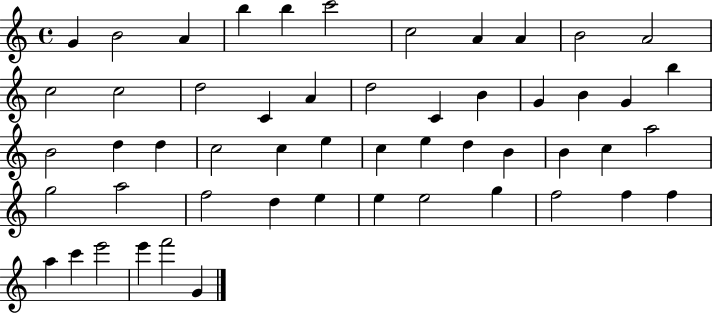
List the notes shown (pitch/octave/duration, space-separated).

G4/q B4/h A4/q B5/q B5/q C6/h C5/h A4/q A4/q B4/h A4/h C5/h C5/h D5/h C4/q A4/q D5/h C4/q B4/q G4/q B4/q G4/q B5/q B4/h D5/q D5/q C5/h C5/q E5/q C5/q E5/q D5/q B4/q B4/q C5/q A5/h G5/h A5/h F5/h D5/q E5/q E5/q E5/h G5/q F5/h F5/q F5/q A5/q C6/q E6/h E6/q F6/h G4/q